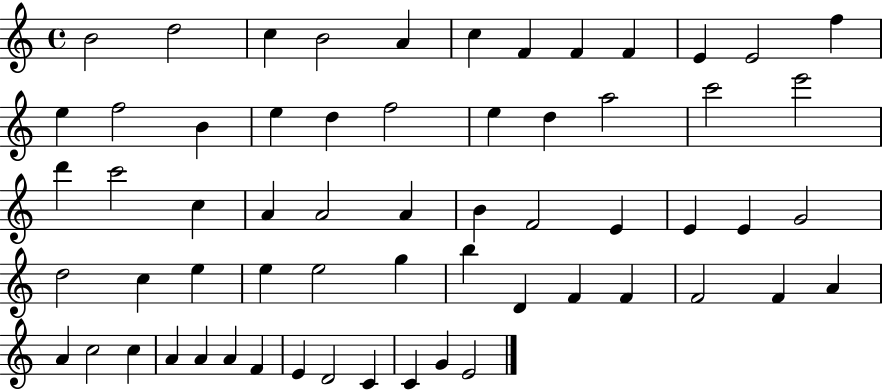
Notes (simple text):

B4/h D5/h C5/q B4/h A4/q C5/q F4/q F4/q F4/q E4/q E4/h F5/q E5/q F5/h B4/q E5/q D5/q F5/h E5/q D5/q A5/h C6/h E6/h D6/q C6/h C5/q A4/q A4/h A4/q B4/q F4/h E4/q E4/q E4/q G4/h D5/h C5/q E5/q E5/q E5/h G5/q B5/q D4/q F4/q F4/q F4/h F4/q A4/q A4/q C5/h C5/q A4/q A4/q A4/q F4/q E4/q D4/h C4/q C4/q G4/q E4/h